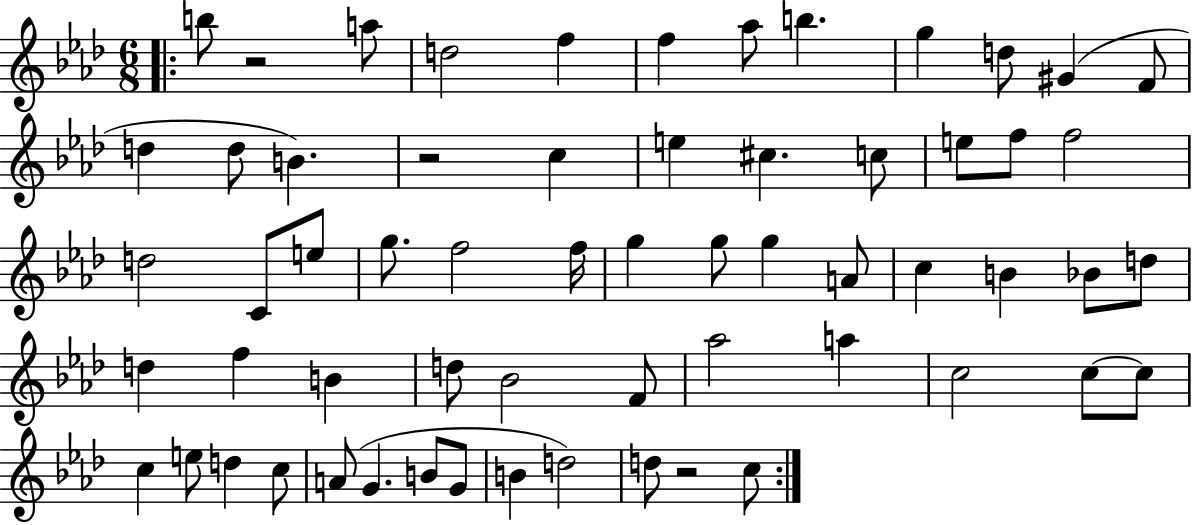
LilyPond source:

{
  \clef treble
  \numericTimeSignature
  \time 6/8
  \key aes \major
  \repeat volta 2 { \bar ".|:" b''8 r2 a''8 | d''2 f''4 | f''4 aes''8 b''4. | g''4 d''8 gis'4( f'8 | \break d''4 d''8 b'4.) | r2 c''4 | e''4 cis''4. c''8 | e''8 f''8 f''2 | \break d''2 c'8 e''8 | g''8. f''2 f''16 | g''4 g''8 g''4 a'8 | c''4 b'4 bes'8 d''8 | \break d''4 f''4 b'4 | d''8 bes'2 f'8 | aes''2 a''4 | c''2 c''8~ c''8 | \break c''4 e''8 d''4 c''8 | a'8( g'4. b'8 g'8 | b'4 d''2) | d''8 r2 c''8 | \break }
}